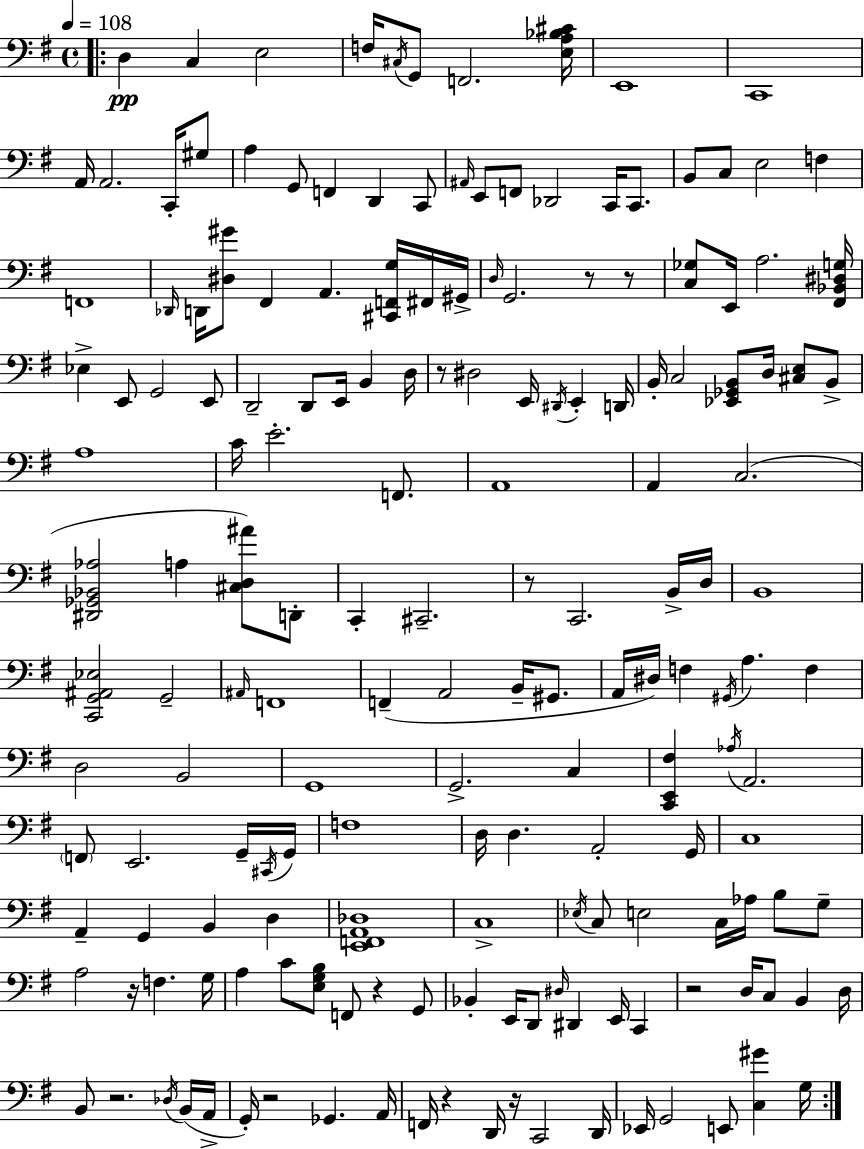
D3/q C3/q E3/h F3/s {C#3/s} G2/e F2/h. [E3,A3,Bb3,C#4]/s E2/w C2/w A2/s A2/h. C2/s G#3/e A3/q G2/e F2/q D2/q C2/e {A#2/s} E2/e F2/e Db2/h C2/s C2/e. B2/e C3/e E3/h F3/q F2/w {Db2/s} D2/s [D#3,G#4]/e F#2/q A2/q. [C#2,F2,G3]/s F#2/s G#2/s {D3/s} G2/h. R/e R/e [C3,Gb3]/e E2/s A3/h. [F#2,Bb2,D#3,G3]/s Eb3/q E2/e G2/h E2/e D2/h D2/e E2/s B2/q D3/s R/e D#3/h E2/s {D#2/s} E2/q D2/s B2/s C3/h [Eb2,Gb2,B2]/e D3/s [C#3,E3]/e B2/e A3/w C4/s E4/h. F2/e. A2/w A2/q C3/h. [D#2,Gb2,Bb2,Ab3]/h A3/q [C#3,D3,A#4]/e D2/e C2/q C#2/h. R/e C2/h. B2/s D3/s B2/w [C2,G2,A#2,Eb3]/h G2/h {A#2/s} F2/w F2/q A2/h B2/s G#2/e. A2/s D#3/s F3/q {G#2/s} A3/q. F3/q D3/h B2/h G2/w G2/h. C3/q [C2,E2,F#3]/q {Ab3/s} A2/h. F2/e E2/h. G2/s {C#2/s} G2/s F3/w D3/s D3/q. A2/h G2/s C3/w A2/q G2/q B2/q D3/q [E2,F2,A2,Db3]/w C3/w {Eb3/s} C3/e E3/h C3/s Ab3/s B3/e G3/e A3/h R/s F3/q. G3/s A3/q C4/e [E3,G3,B3]/e F2/e R/q G2/e Bb2/q E2/s D2/e {D#3/s} D#2/q E2/s C2/q R/h D3/s C3/e B2/q D3/s B2/e R/h. {Db3/s} B2/s A2/s G2/s R/h Gb2/q. A2/s F2/s R/q D2/s R/s C2/h D2/s Eb2/s G2/h E2/e [C3,G#4]/q G3/s